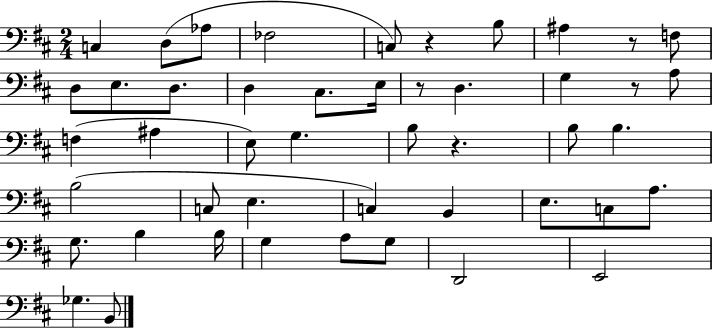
X:1
T:
M:2/4
L:1/8
K:D clef=bass
=C,2 (D, _A, | _F,4 | =C,) z2 B, | ^A,2 z =F, |
D, E,3/2 D,3/2 | D,2 C,3/2 E,/2 | z D,3 | G,2 z A, |
(=F,2 ^A,2 | E,) G,3 | B, z3 | B, B,3 |
(B,4 | =C, E,3 | =C,2) B,,2 | E,3/2 =C, A,3/2 |
G,3/2 B,2 B,/2 | G,2 A, G, | D,,4 | E,,4 |
_G,3 B,, |]